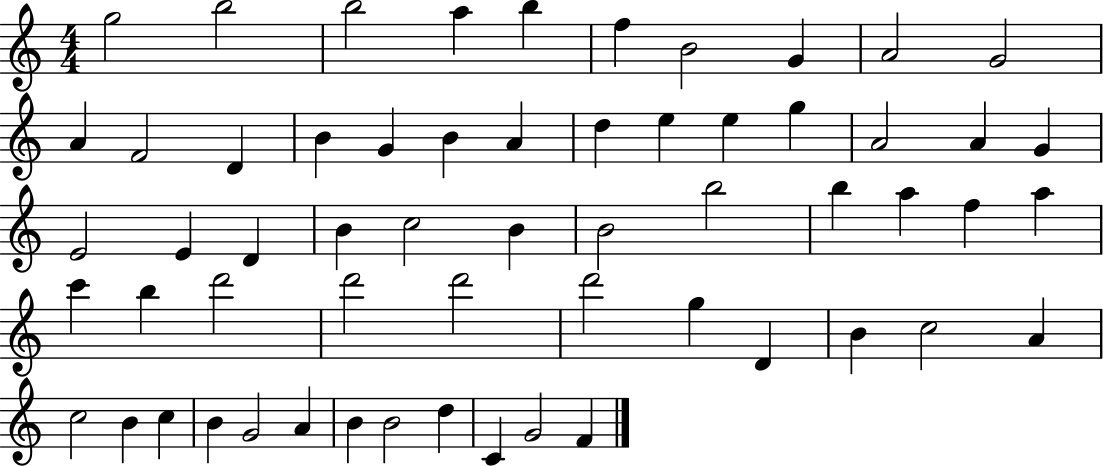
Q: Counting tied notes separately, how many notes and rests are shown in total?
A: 59